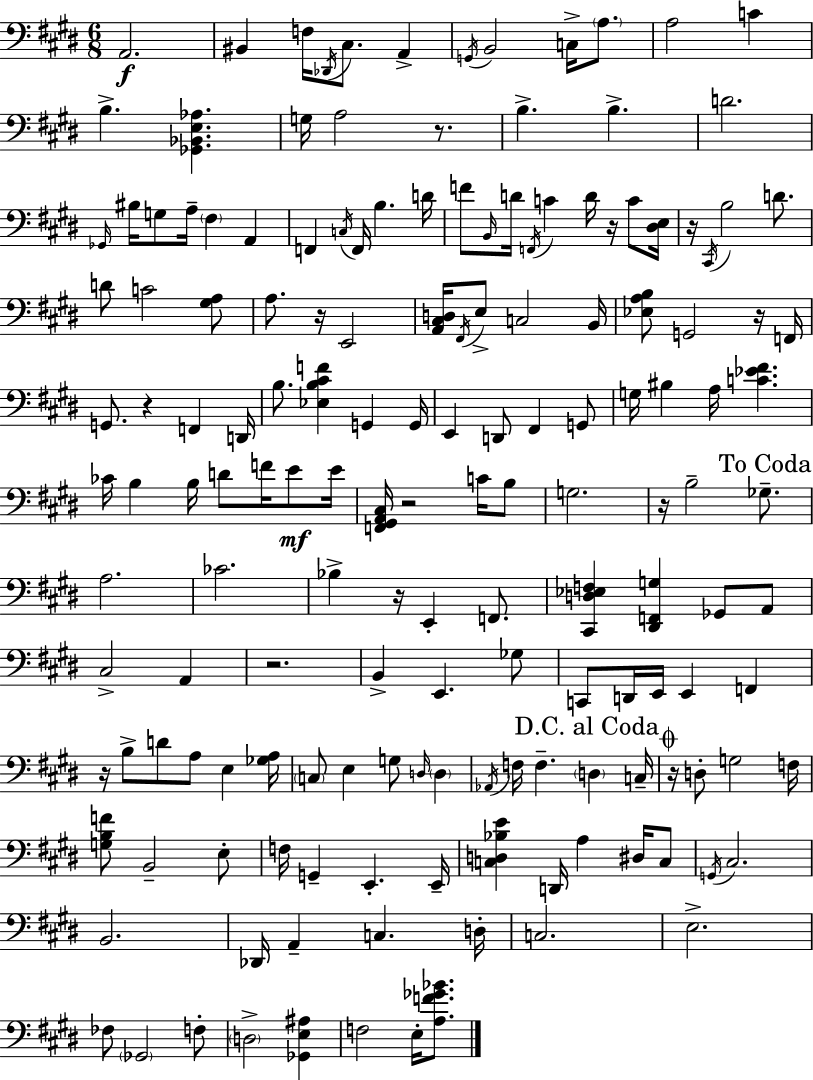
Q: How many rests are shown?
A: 12